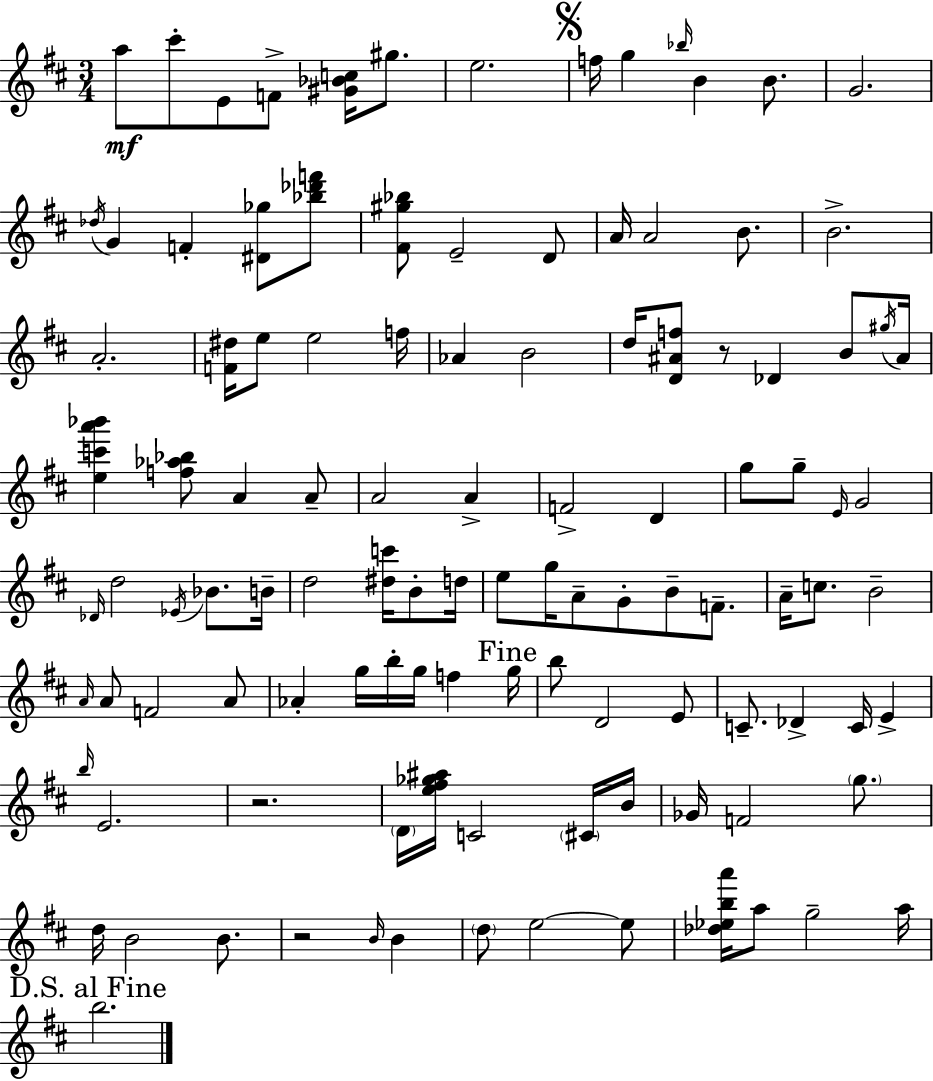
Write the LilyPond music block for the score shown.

{
  \clef treble
  \numericTimeSignature
  \time 3/4
  \key d \major
  a''8\mf cis'''8-. e'8 f'8-> <gis' bes' c''>16 gis''8. | e''2. | \mark \markup { \musicglyph "scripts.segno" } f''16 g''4 \grace { bes''16 } b'4 b'8. | g'2. | \break \acciaccatura { des''16 } g'4 f'4-. <dis' ges''>8 <bes'' des''' f'''>8 | <fis' gis'' bes''>8 e'2-- d'8 | a'16 a'2 b'8. | b'2.-> | \break a'2.-. | <f' dis''>16 e''8 e''2 f''16 | aes'4 b'2 | d''16 <d' ais' f''>8 r8 des'4 b'8 \acciaccatura { gis''16 } ais'16 | \break <e'' c''' a''' bes'''>4 <f'' aes'' bes''>8 a'4 a'8-- | a'2 a'4-> | f'2-> d'4 | g''8 g''8-- \grace { e'16 } g'2 | \break \grace { des'16 } d''2 \acciaccatura { ees'16 } bes'8. b'16-- | d''2 <dis'' c'''>16 b'8-. d''16 | e''8 g''16 a'8-- g'8-. b'8-- f'8.-- | a'16-- c''8. b'2-- | \break \grace { a'16 } a'8 f'2 a'8 | aes'4-. g''16 b''16-. g''16 f''4 g''16 | \once \override Score.RehearsalMark.break-visibility = #begin-of-line-invisible \once \override Score.RehearsalMark.self-alignment-X = #RIGHT \mark "Fine" b''8 d'2 e'8 | c'8.-- des'4-> c'16 e'4-> | \break \grace { b''16 } e'2. | r2. | \parenthesize d'16 <e'' fis'' ges'' ais''>16 c'2 \parenthesize cis'16 b'16 | ges'16 f'2 \parenthesize g''8. | \break d''16 b'2 b'8. | r2 \grace { b'16 } b'4 | \parenthesize d''8 e''2~ e''8 | <des'' ees'' b'' a'''>16 a''8 g''2-- a''16 | \break b''2. | \once \override Score.RehearsalMark.break-visibility = #begin-of-line-invisible \once \override Score.RehearsalMark.self-alignment-X = #RIGHT \mark "D.S. al Fine" \bar "|."
}